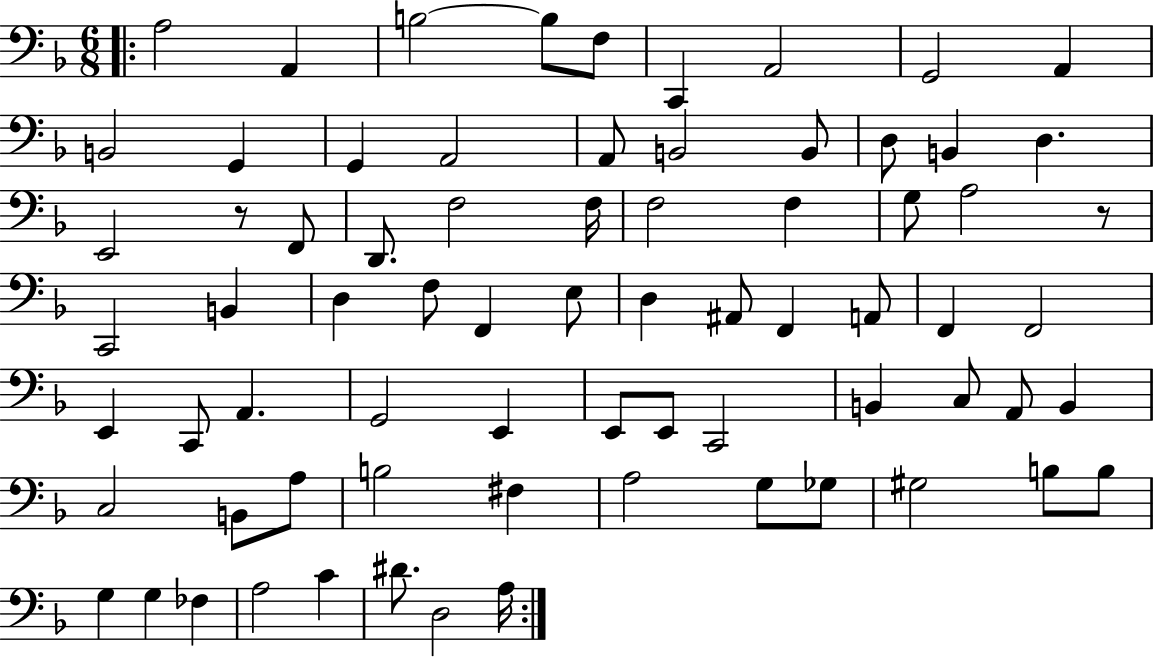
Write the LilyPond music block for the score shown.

{
  \clef bass
  \numericTimeSignature
  \time 6/8
  \key f \major
  \repeat volta 2 { \bar ".|:" a2 a,4 | b2~ b8 f8 | c,4 a,2 | g,2 a,4 | \break b,2 g,4 | g,4 a,2 | a,8 b,2 b,8 | d8 b,4 d4. | \break e,2 r8 f,8 | d,8. f2 f16 | f2 f4 | g8 a2 r8 | \break c,2 b,4 | d4 f8 f,4 e8 | d4 ais,8 f,4 a,8 | f,4 f,2 | \break e,4 c,8 a,4. | g,2 e,4 | e,8 e,8 c,2 | b,4 c8 a,8 b,4 | \break c2 b,8 a8 | b2 fis4 | a2 g8 ges8 | gis2 b8 b8 | \break g4 g4 fes4 | a2 c'4 | dis'8. d2 a16 | }
}